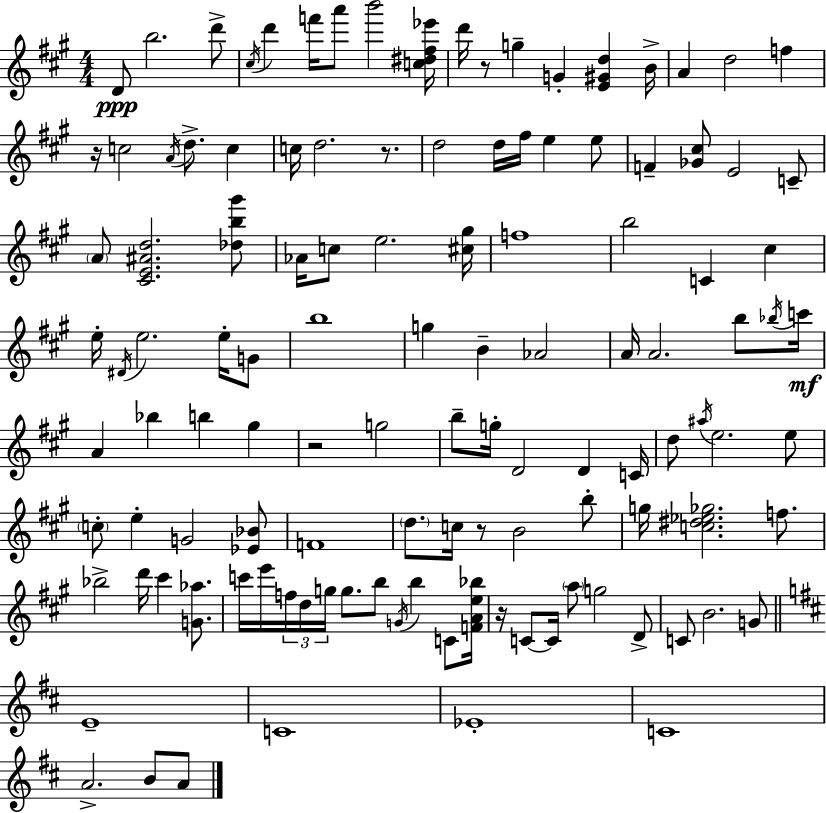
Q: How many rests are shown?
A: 6